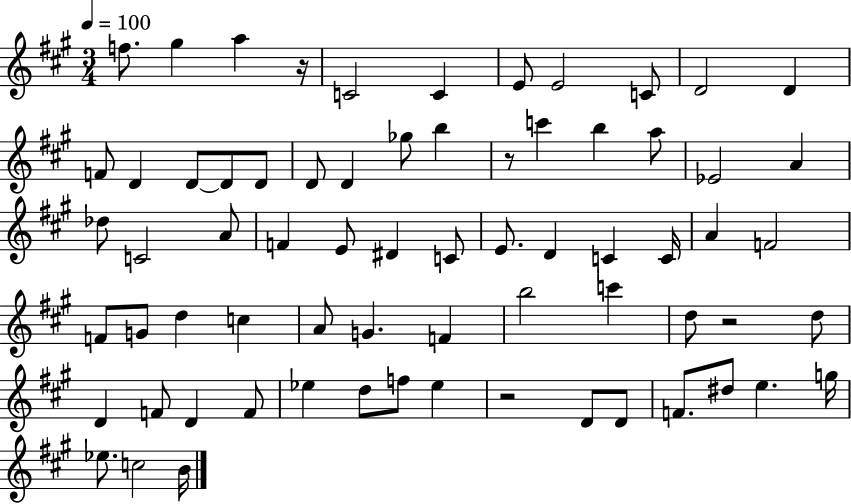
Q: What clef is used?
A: treble